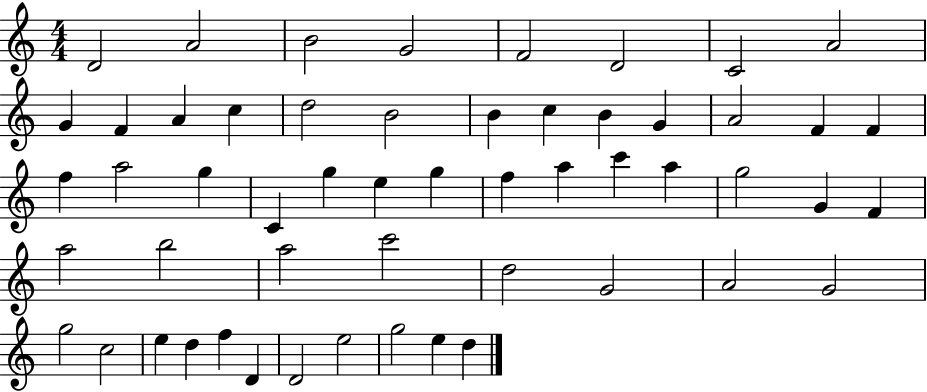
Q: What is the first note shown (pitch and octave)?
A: D4